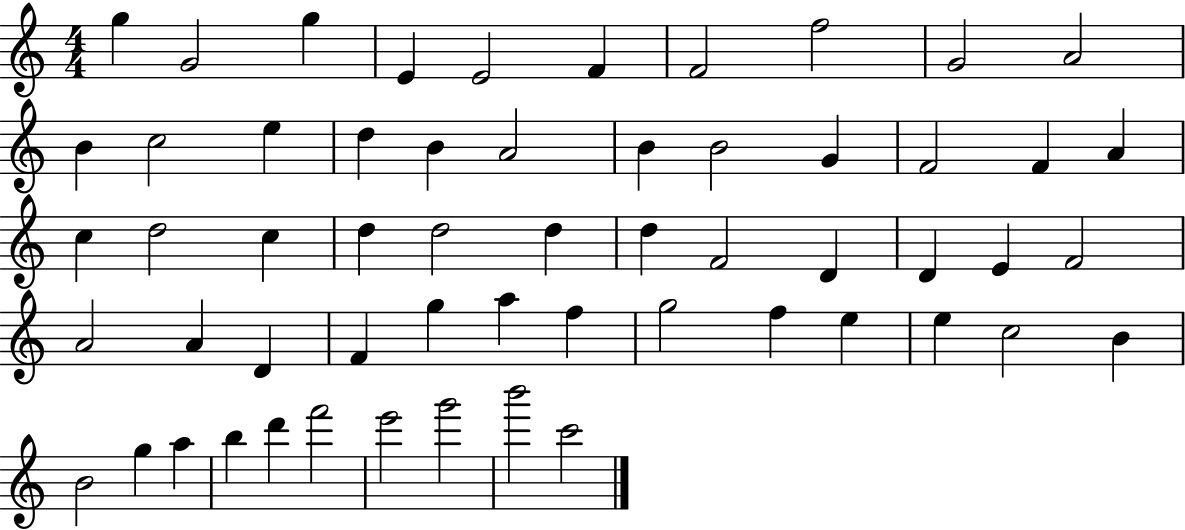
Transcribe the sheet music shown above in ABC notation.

X:1
T:
M:4/4
L:1/8
K:C
g2 G4 g2 | E2 E4 F2 | F4 f4 | G4 A4 |
B2 c4 e2 | d2 B2 A4 | B2 B4 G2 | F4 F2 A2 |
c2 d4 c2 | d2 d4 d2 | d2 F4 D2 | D2 E2 F4 |
A4 A2 D2 | F2 g2 a2 f2 | g4 f2 e2 | e2 c4 B2 |
B4 g2 a2 | b2 d'2 f'4 | e'4 g'4 | b'4 c'4 |]